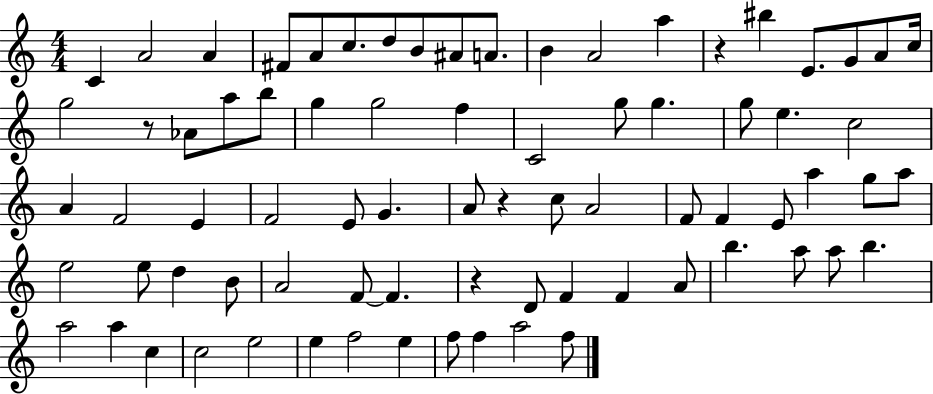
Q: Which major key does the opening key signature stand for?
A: C major